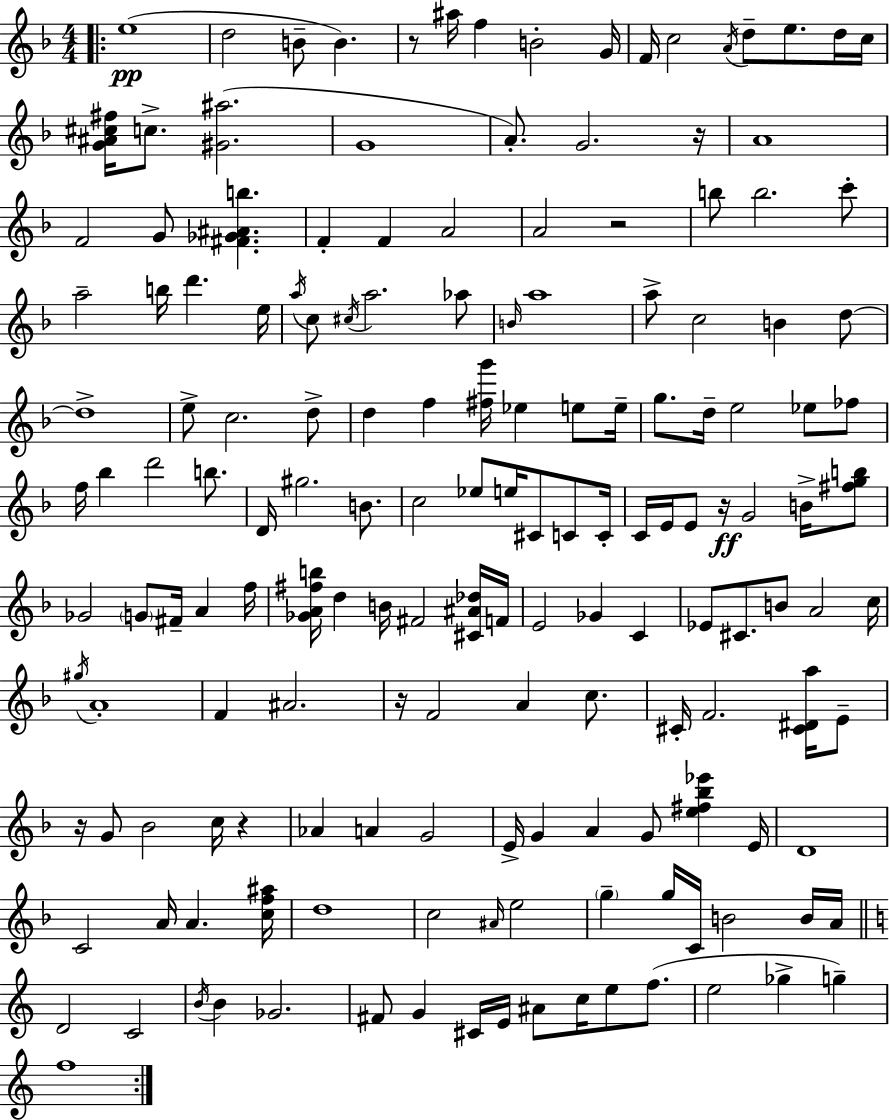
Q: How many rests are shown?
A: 7